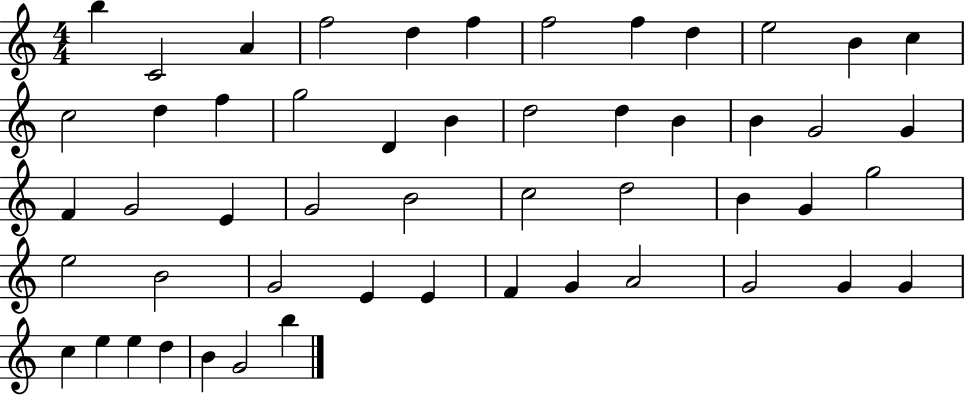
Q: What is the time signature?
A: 4/4